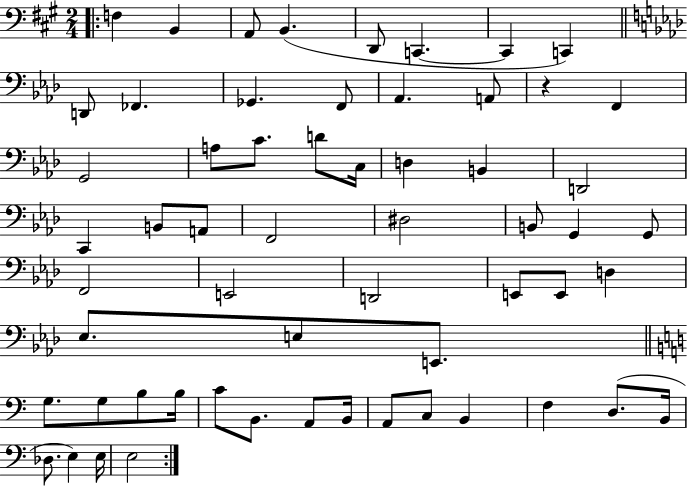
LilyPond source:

{
  \clef bass
  \numericTimeSignature
  \time 2/4
  \key a \major
  \repeat volta 2 { \bar ".|:" f4 b,4 | a,8 b,4.( | d,8 c,4.~ | c,4 c,4) | \break \bar "||" \break \key f \minor d,8 fes,4. | ges,4. f,8 | aes,4. a,8 | r4 f,4 | \break g,2 | a8 c'8. d'8 c16 | d4 b,4 | d,2 | \break c,4 b,8 a,8 | f,2 | dis2 | b,8 g,4 g,8 | \break f,2 | e,2 | d,2 | e,8 e,8 d4 | \break ees8. e8 e,8. | \bar "||" \break \key c \major g8. g8 b8 b16 | c'8 b,8. a,8 b,16 | a,8 c8 b,4 | f4 d8.( b,16 | \break des8. e4) e16 | e2 | }
}